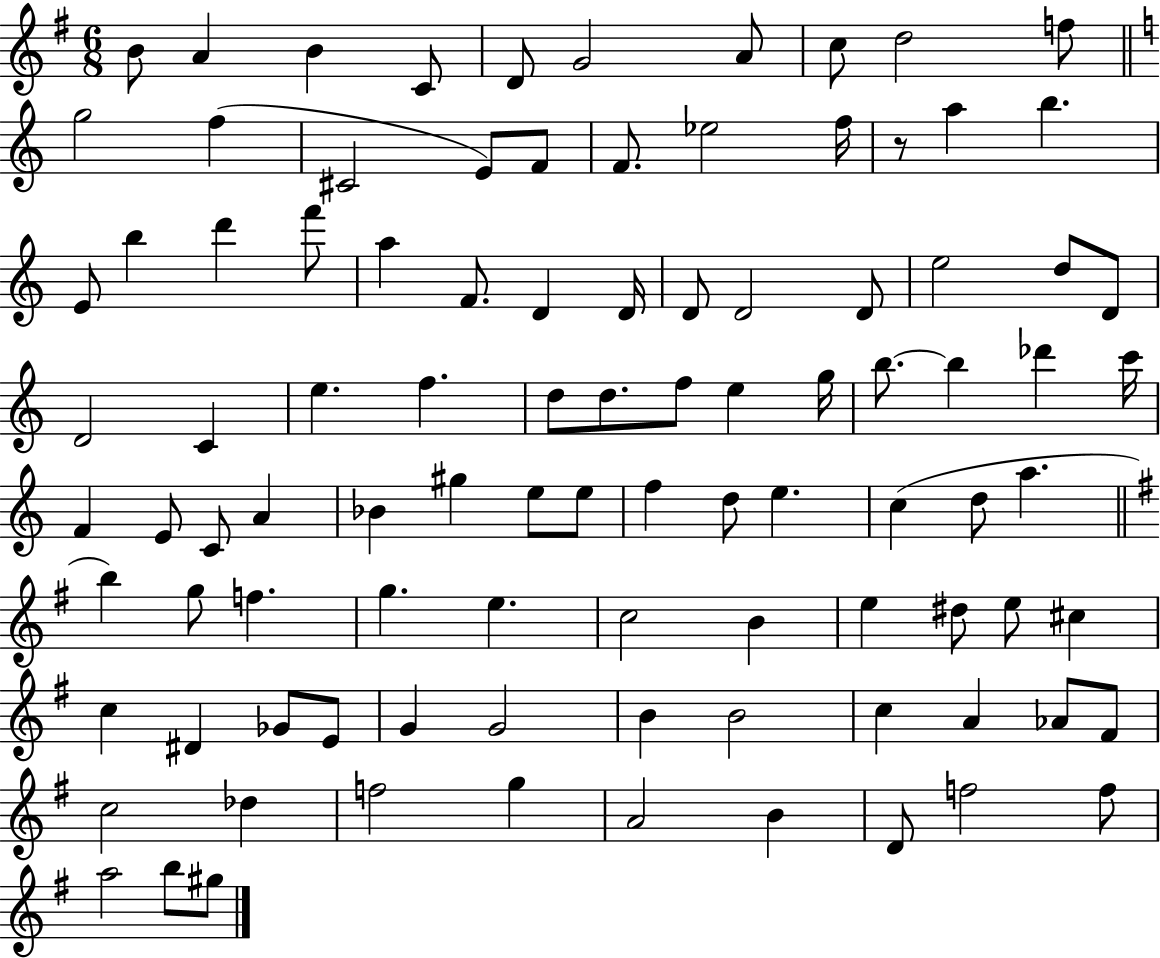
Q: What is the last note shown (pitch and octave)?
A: G#5